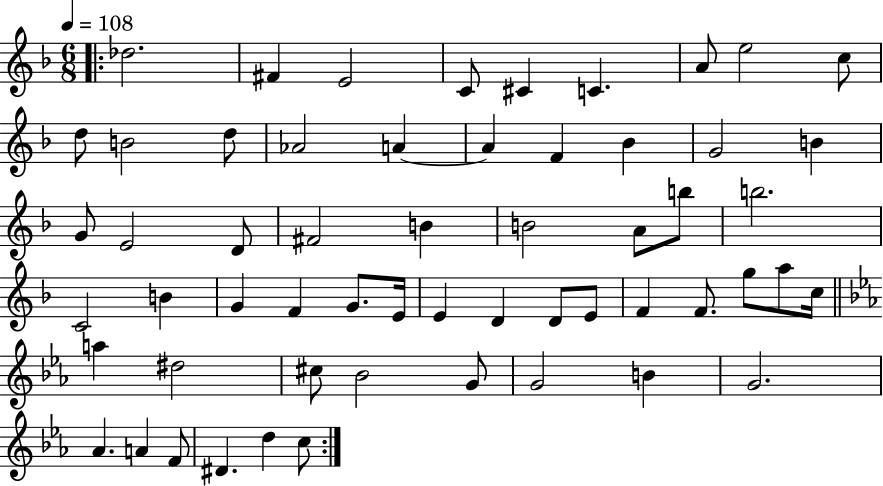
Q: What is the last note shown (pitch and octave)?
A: C5